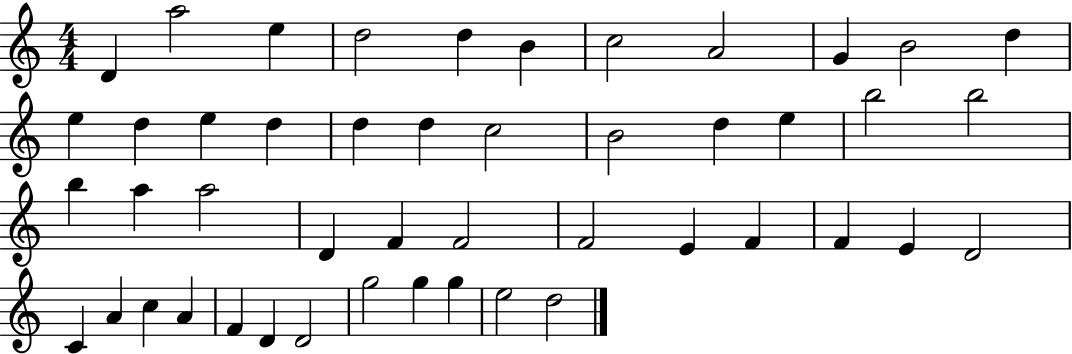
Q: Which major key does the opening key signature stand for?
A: C major